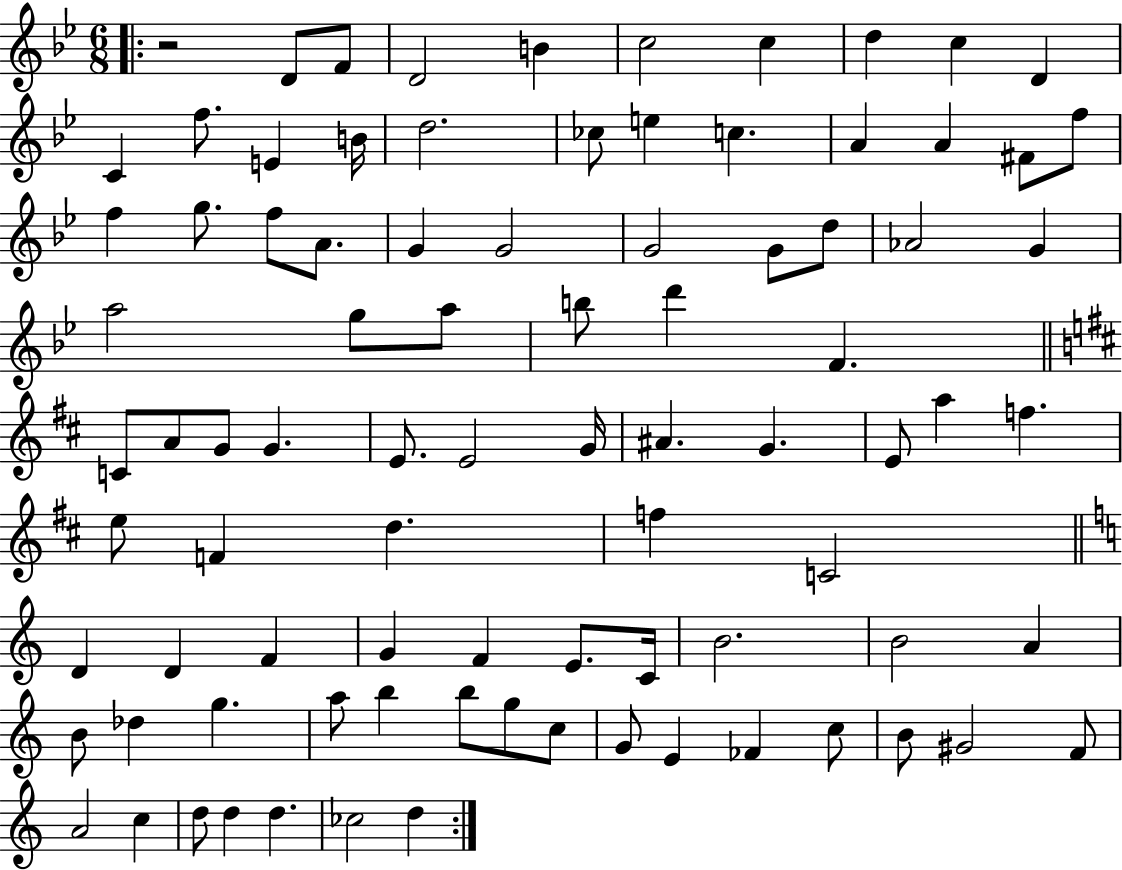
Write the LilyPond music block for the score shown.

{
  \clef treble
  \numericTimeSignature
  \time 6/8
  \key bes \major
  \repeat volta 2 { \bar ".|:" r2 d'8 f'8 | d'2 b'4 | c''2 c''4 | d''4 c''4 d'4 | \break c'4 f''8. e'4 b'16 | d''2. | ces''8 e''4 c''4. | a'4 a'4 fis'8 f''8 | \break f''4 g''8. f''8 a'8. | g'4 g'2 | g'2 g'8 d''8 | aes'2 g'4 | \break a''2 g''8 a''8 | b''8 d'''4 f'4. | \bar "||" \break \key b \minor c'8 a'8 g'8 g'4. | e'8. e'2 g'16 | ais'4. g'4. | e'8 a''4 f''4. | \break e''8 f'4 d''4. | f''4 c'2 | \bar "||" \break \key c \major d'4 d'4 f'4 | g'4 f'4 e'8. c'16 | b'2. | b'2 a'4 | \break b'8 des''4 g''4. | a''8 b''4 b''8 g''8 c''8 | g'8 e'4 fes'4 c''8 | b'8 gis'2 f'8 | \break a'2 c''4 | d''8 d''4 d''4. | ces''2 d''4 | }
}